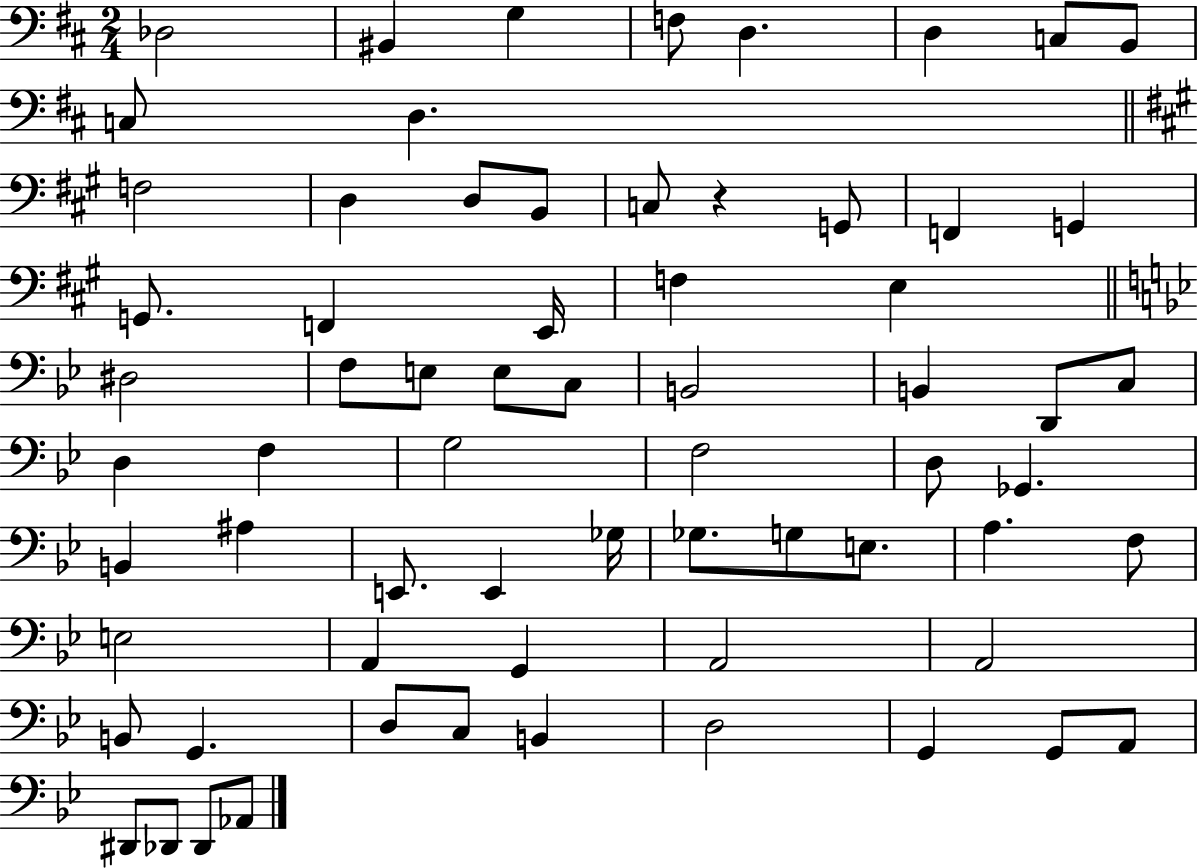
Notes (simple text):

Db3/h B#2/q G3/q F3/e D3/q. D3/q C3/e B2/e C3/e D3/q. F3/h D3/q D3/e B2/e C3/e R/q G2/e F2/q G2/q G2/e. F2/q E2/s F3/q E3/q D#3/h F3/e E3/e E3/e C3/e B2/h B2/q D2/e C3/e D3/q F3/q G3/h F3/h D3/e Gb2/q. B2/q A#3/q E2/e. E2/q Gb3/s Gb3/e. G3/e E3/e. A3/q. F3/e E3/h A2/q G2/q A2/h A2/h B2/e G2/q. D3/e C3/e B2/q D3/h G2/q G2/e A2/e D#2/e Db2/e Db2/e Ab2/e